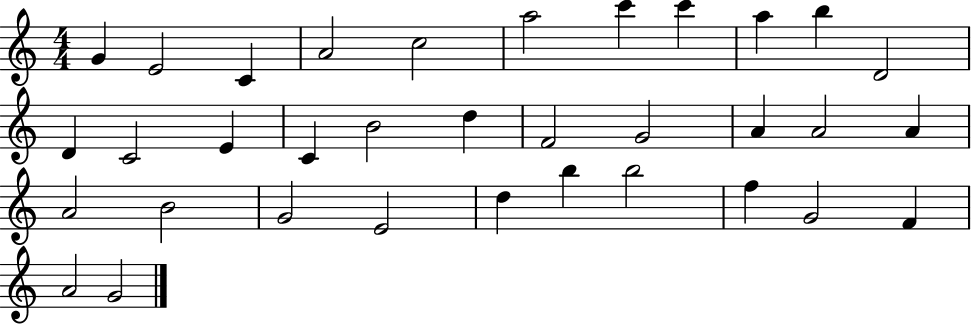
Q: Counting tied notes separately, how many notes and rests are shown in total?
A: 34